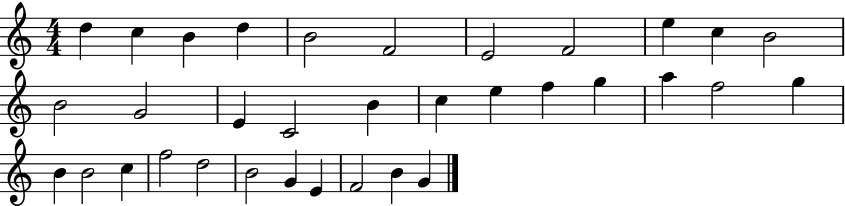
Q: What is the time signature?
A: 4/4